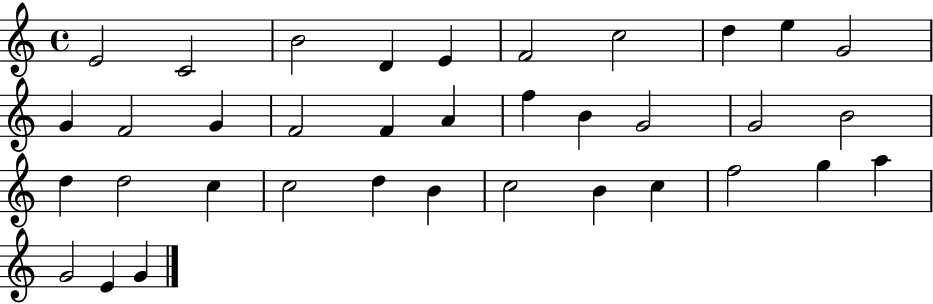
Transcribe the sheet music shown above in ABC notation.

X:1
T:
M:C
L:1/8
K:C
E4 C4 | B4 D2 E2 | F4 c4 | d2 e2 G4 |
G2 F4 G2 | F4 F2 A2 | f2 B2 G4 | G4 B4 |
d2 d4 c2 | c4 d2 B2 | c4 B2 c2 | f4 g2 a2 |
G4 E2 G2 |]